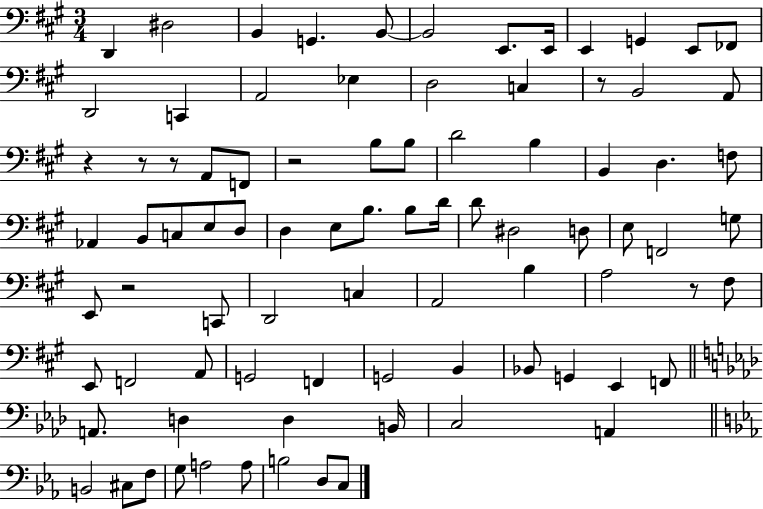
D2/q D#3/h B2/q G2/q. B2/e B2/h E2/e. E2/s E2/q G2/q E2/e Fb2/e D2/h C2/q A2/h Eb3/q D3/h C3/q R/e B2/h A2/e R/q R/e R/e A2/e F2/e R/h B3/e B3/e D4/h B3/q B2/q D3/q. F3/e Ab2/q B2/e C3/e E3/e D3/e D3/q E3/e B3/e. B3/e D4/s D4/e D#3/h D3/e E3/e F2/h G3/e E2/e R/h C2/e D2/h C3/q A2/h B3/q A3/h R/e F#3/e E2/e F2/h A2/e G2/h F2/q G2/h B2/q Bb2/e G2/q E2/q F2/e A2/e. D3/q D3/q B2/s C3/h A2/q B2/h C#3/e F3/e G3/e A3/h A3/e B3/h D3/e C3/e